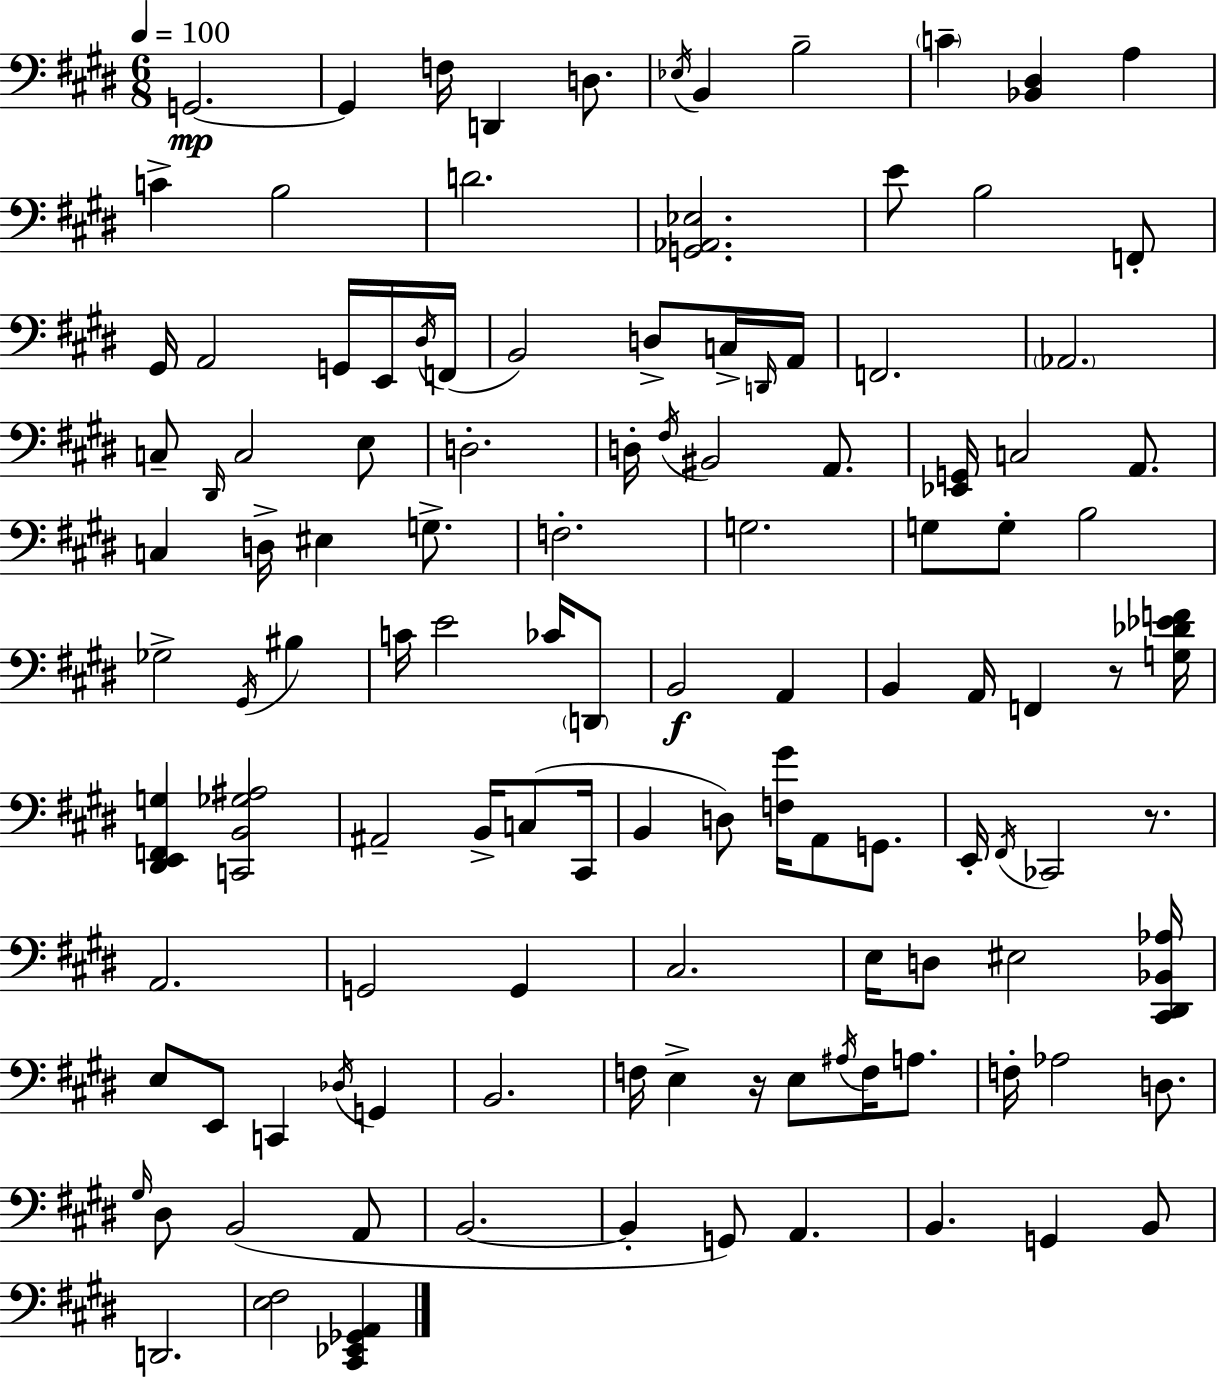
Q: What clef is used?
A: bass